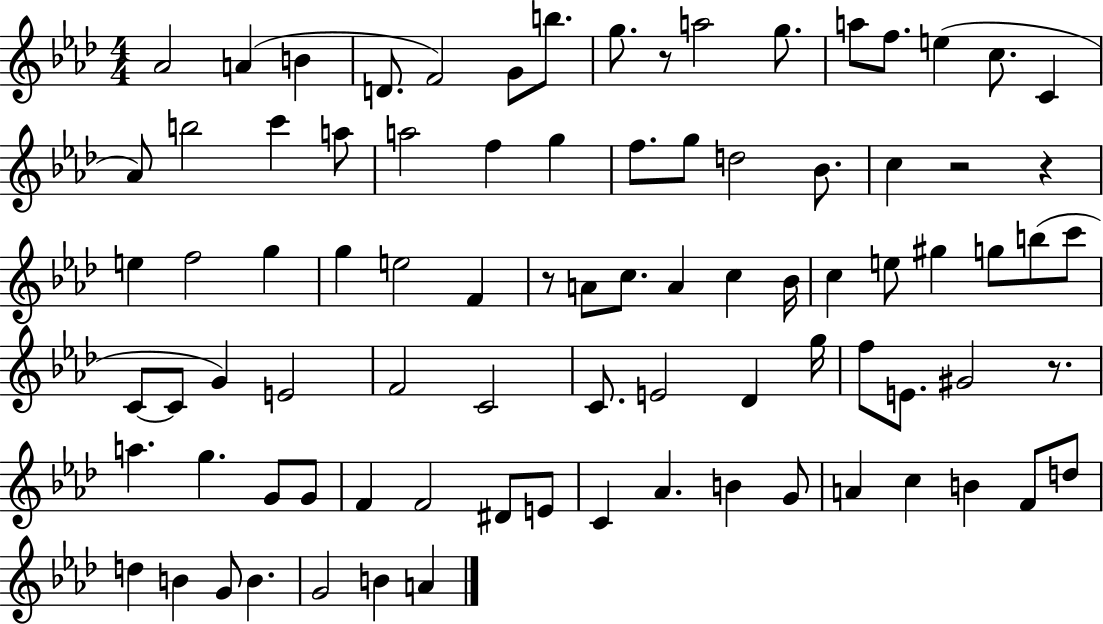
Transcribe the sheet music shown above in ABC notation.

X:1
T:
M:4/4
L:1/8
K:Ab
A4 (=A2 =B2 | =D3/2 F4) G =b3/2 | g3/2 z =a4 g3/2 | =a f3/2 (=e2 c3/2 C2 |
A) =b4 c'2 =a | =a4 f2 g2 | f3/2 g =d4 B3/2 | c2 z4 z2 |
=e2 f4 g2 | g2 =e4 F2 | z =A c3/2 =A2 c2 B/2 | c2 =e ^g2 =g (=b c' |
C- C G2) =E4 | F4 C4 | C3/2 =E4 D2 g/2 | f =E3/2 ^G4 z3/2 |
=a3 g3 G G | F2 F4 ^D =E | C2 A3 =B2 G | =A2 c2 =B2 F =d |
=d2 =B2 G =B3 | G4 =B2 =A2 |]